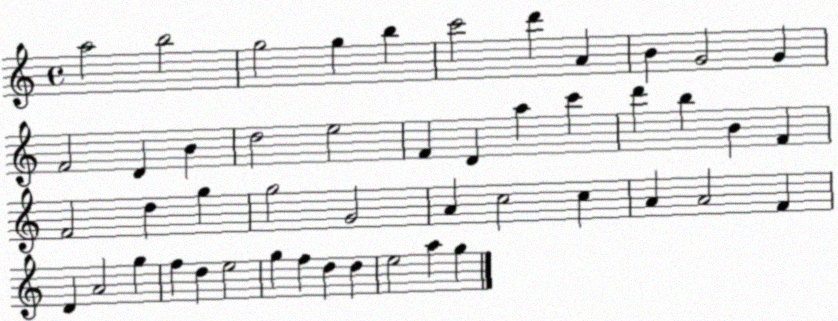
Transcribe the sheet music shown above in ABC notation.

X:1
T:
M:C
L:1/8
K:C
a4 b4 | g4 g2 b2 | c'4 d'2 A2 | B2 G4 G2 |
F4 D2 B2 | d4 e4 | F2 D2 a2 c'2 | d'2 b2 B2 F2 |
F4 d2 g2 | g4 G4 | A2 c4 c2 | A2 A4 F2 |
D2 A4 g2 | f2 d2 e4 | g2 f2 d2 d2 | e4 a2 g2 |]